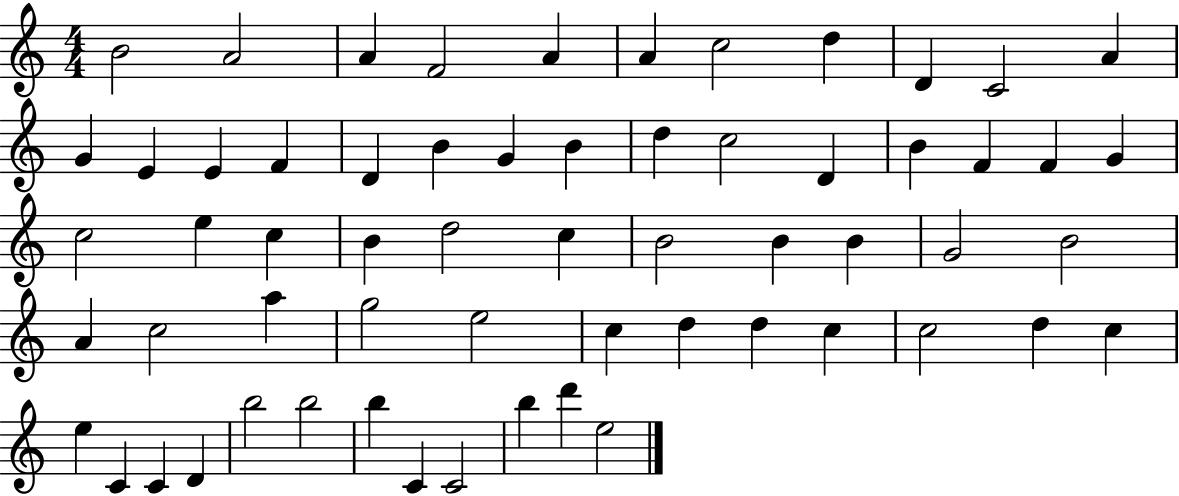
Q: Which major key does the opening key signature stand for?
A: C major